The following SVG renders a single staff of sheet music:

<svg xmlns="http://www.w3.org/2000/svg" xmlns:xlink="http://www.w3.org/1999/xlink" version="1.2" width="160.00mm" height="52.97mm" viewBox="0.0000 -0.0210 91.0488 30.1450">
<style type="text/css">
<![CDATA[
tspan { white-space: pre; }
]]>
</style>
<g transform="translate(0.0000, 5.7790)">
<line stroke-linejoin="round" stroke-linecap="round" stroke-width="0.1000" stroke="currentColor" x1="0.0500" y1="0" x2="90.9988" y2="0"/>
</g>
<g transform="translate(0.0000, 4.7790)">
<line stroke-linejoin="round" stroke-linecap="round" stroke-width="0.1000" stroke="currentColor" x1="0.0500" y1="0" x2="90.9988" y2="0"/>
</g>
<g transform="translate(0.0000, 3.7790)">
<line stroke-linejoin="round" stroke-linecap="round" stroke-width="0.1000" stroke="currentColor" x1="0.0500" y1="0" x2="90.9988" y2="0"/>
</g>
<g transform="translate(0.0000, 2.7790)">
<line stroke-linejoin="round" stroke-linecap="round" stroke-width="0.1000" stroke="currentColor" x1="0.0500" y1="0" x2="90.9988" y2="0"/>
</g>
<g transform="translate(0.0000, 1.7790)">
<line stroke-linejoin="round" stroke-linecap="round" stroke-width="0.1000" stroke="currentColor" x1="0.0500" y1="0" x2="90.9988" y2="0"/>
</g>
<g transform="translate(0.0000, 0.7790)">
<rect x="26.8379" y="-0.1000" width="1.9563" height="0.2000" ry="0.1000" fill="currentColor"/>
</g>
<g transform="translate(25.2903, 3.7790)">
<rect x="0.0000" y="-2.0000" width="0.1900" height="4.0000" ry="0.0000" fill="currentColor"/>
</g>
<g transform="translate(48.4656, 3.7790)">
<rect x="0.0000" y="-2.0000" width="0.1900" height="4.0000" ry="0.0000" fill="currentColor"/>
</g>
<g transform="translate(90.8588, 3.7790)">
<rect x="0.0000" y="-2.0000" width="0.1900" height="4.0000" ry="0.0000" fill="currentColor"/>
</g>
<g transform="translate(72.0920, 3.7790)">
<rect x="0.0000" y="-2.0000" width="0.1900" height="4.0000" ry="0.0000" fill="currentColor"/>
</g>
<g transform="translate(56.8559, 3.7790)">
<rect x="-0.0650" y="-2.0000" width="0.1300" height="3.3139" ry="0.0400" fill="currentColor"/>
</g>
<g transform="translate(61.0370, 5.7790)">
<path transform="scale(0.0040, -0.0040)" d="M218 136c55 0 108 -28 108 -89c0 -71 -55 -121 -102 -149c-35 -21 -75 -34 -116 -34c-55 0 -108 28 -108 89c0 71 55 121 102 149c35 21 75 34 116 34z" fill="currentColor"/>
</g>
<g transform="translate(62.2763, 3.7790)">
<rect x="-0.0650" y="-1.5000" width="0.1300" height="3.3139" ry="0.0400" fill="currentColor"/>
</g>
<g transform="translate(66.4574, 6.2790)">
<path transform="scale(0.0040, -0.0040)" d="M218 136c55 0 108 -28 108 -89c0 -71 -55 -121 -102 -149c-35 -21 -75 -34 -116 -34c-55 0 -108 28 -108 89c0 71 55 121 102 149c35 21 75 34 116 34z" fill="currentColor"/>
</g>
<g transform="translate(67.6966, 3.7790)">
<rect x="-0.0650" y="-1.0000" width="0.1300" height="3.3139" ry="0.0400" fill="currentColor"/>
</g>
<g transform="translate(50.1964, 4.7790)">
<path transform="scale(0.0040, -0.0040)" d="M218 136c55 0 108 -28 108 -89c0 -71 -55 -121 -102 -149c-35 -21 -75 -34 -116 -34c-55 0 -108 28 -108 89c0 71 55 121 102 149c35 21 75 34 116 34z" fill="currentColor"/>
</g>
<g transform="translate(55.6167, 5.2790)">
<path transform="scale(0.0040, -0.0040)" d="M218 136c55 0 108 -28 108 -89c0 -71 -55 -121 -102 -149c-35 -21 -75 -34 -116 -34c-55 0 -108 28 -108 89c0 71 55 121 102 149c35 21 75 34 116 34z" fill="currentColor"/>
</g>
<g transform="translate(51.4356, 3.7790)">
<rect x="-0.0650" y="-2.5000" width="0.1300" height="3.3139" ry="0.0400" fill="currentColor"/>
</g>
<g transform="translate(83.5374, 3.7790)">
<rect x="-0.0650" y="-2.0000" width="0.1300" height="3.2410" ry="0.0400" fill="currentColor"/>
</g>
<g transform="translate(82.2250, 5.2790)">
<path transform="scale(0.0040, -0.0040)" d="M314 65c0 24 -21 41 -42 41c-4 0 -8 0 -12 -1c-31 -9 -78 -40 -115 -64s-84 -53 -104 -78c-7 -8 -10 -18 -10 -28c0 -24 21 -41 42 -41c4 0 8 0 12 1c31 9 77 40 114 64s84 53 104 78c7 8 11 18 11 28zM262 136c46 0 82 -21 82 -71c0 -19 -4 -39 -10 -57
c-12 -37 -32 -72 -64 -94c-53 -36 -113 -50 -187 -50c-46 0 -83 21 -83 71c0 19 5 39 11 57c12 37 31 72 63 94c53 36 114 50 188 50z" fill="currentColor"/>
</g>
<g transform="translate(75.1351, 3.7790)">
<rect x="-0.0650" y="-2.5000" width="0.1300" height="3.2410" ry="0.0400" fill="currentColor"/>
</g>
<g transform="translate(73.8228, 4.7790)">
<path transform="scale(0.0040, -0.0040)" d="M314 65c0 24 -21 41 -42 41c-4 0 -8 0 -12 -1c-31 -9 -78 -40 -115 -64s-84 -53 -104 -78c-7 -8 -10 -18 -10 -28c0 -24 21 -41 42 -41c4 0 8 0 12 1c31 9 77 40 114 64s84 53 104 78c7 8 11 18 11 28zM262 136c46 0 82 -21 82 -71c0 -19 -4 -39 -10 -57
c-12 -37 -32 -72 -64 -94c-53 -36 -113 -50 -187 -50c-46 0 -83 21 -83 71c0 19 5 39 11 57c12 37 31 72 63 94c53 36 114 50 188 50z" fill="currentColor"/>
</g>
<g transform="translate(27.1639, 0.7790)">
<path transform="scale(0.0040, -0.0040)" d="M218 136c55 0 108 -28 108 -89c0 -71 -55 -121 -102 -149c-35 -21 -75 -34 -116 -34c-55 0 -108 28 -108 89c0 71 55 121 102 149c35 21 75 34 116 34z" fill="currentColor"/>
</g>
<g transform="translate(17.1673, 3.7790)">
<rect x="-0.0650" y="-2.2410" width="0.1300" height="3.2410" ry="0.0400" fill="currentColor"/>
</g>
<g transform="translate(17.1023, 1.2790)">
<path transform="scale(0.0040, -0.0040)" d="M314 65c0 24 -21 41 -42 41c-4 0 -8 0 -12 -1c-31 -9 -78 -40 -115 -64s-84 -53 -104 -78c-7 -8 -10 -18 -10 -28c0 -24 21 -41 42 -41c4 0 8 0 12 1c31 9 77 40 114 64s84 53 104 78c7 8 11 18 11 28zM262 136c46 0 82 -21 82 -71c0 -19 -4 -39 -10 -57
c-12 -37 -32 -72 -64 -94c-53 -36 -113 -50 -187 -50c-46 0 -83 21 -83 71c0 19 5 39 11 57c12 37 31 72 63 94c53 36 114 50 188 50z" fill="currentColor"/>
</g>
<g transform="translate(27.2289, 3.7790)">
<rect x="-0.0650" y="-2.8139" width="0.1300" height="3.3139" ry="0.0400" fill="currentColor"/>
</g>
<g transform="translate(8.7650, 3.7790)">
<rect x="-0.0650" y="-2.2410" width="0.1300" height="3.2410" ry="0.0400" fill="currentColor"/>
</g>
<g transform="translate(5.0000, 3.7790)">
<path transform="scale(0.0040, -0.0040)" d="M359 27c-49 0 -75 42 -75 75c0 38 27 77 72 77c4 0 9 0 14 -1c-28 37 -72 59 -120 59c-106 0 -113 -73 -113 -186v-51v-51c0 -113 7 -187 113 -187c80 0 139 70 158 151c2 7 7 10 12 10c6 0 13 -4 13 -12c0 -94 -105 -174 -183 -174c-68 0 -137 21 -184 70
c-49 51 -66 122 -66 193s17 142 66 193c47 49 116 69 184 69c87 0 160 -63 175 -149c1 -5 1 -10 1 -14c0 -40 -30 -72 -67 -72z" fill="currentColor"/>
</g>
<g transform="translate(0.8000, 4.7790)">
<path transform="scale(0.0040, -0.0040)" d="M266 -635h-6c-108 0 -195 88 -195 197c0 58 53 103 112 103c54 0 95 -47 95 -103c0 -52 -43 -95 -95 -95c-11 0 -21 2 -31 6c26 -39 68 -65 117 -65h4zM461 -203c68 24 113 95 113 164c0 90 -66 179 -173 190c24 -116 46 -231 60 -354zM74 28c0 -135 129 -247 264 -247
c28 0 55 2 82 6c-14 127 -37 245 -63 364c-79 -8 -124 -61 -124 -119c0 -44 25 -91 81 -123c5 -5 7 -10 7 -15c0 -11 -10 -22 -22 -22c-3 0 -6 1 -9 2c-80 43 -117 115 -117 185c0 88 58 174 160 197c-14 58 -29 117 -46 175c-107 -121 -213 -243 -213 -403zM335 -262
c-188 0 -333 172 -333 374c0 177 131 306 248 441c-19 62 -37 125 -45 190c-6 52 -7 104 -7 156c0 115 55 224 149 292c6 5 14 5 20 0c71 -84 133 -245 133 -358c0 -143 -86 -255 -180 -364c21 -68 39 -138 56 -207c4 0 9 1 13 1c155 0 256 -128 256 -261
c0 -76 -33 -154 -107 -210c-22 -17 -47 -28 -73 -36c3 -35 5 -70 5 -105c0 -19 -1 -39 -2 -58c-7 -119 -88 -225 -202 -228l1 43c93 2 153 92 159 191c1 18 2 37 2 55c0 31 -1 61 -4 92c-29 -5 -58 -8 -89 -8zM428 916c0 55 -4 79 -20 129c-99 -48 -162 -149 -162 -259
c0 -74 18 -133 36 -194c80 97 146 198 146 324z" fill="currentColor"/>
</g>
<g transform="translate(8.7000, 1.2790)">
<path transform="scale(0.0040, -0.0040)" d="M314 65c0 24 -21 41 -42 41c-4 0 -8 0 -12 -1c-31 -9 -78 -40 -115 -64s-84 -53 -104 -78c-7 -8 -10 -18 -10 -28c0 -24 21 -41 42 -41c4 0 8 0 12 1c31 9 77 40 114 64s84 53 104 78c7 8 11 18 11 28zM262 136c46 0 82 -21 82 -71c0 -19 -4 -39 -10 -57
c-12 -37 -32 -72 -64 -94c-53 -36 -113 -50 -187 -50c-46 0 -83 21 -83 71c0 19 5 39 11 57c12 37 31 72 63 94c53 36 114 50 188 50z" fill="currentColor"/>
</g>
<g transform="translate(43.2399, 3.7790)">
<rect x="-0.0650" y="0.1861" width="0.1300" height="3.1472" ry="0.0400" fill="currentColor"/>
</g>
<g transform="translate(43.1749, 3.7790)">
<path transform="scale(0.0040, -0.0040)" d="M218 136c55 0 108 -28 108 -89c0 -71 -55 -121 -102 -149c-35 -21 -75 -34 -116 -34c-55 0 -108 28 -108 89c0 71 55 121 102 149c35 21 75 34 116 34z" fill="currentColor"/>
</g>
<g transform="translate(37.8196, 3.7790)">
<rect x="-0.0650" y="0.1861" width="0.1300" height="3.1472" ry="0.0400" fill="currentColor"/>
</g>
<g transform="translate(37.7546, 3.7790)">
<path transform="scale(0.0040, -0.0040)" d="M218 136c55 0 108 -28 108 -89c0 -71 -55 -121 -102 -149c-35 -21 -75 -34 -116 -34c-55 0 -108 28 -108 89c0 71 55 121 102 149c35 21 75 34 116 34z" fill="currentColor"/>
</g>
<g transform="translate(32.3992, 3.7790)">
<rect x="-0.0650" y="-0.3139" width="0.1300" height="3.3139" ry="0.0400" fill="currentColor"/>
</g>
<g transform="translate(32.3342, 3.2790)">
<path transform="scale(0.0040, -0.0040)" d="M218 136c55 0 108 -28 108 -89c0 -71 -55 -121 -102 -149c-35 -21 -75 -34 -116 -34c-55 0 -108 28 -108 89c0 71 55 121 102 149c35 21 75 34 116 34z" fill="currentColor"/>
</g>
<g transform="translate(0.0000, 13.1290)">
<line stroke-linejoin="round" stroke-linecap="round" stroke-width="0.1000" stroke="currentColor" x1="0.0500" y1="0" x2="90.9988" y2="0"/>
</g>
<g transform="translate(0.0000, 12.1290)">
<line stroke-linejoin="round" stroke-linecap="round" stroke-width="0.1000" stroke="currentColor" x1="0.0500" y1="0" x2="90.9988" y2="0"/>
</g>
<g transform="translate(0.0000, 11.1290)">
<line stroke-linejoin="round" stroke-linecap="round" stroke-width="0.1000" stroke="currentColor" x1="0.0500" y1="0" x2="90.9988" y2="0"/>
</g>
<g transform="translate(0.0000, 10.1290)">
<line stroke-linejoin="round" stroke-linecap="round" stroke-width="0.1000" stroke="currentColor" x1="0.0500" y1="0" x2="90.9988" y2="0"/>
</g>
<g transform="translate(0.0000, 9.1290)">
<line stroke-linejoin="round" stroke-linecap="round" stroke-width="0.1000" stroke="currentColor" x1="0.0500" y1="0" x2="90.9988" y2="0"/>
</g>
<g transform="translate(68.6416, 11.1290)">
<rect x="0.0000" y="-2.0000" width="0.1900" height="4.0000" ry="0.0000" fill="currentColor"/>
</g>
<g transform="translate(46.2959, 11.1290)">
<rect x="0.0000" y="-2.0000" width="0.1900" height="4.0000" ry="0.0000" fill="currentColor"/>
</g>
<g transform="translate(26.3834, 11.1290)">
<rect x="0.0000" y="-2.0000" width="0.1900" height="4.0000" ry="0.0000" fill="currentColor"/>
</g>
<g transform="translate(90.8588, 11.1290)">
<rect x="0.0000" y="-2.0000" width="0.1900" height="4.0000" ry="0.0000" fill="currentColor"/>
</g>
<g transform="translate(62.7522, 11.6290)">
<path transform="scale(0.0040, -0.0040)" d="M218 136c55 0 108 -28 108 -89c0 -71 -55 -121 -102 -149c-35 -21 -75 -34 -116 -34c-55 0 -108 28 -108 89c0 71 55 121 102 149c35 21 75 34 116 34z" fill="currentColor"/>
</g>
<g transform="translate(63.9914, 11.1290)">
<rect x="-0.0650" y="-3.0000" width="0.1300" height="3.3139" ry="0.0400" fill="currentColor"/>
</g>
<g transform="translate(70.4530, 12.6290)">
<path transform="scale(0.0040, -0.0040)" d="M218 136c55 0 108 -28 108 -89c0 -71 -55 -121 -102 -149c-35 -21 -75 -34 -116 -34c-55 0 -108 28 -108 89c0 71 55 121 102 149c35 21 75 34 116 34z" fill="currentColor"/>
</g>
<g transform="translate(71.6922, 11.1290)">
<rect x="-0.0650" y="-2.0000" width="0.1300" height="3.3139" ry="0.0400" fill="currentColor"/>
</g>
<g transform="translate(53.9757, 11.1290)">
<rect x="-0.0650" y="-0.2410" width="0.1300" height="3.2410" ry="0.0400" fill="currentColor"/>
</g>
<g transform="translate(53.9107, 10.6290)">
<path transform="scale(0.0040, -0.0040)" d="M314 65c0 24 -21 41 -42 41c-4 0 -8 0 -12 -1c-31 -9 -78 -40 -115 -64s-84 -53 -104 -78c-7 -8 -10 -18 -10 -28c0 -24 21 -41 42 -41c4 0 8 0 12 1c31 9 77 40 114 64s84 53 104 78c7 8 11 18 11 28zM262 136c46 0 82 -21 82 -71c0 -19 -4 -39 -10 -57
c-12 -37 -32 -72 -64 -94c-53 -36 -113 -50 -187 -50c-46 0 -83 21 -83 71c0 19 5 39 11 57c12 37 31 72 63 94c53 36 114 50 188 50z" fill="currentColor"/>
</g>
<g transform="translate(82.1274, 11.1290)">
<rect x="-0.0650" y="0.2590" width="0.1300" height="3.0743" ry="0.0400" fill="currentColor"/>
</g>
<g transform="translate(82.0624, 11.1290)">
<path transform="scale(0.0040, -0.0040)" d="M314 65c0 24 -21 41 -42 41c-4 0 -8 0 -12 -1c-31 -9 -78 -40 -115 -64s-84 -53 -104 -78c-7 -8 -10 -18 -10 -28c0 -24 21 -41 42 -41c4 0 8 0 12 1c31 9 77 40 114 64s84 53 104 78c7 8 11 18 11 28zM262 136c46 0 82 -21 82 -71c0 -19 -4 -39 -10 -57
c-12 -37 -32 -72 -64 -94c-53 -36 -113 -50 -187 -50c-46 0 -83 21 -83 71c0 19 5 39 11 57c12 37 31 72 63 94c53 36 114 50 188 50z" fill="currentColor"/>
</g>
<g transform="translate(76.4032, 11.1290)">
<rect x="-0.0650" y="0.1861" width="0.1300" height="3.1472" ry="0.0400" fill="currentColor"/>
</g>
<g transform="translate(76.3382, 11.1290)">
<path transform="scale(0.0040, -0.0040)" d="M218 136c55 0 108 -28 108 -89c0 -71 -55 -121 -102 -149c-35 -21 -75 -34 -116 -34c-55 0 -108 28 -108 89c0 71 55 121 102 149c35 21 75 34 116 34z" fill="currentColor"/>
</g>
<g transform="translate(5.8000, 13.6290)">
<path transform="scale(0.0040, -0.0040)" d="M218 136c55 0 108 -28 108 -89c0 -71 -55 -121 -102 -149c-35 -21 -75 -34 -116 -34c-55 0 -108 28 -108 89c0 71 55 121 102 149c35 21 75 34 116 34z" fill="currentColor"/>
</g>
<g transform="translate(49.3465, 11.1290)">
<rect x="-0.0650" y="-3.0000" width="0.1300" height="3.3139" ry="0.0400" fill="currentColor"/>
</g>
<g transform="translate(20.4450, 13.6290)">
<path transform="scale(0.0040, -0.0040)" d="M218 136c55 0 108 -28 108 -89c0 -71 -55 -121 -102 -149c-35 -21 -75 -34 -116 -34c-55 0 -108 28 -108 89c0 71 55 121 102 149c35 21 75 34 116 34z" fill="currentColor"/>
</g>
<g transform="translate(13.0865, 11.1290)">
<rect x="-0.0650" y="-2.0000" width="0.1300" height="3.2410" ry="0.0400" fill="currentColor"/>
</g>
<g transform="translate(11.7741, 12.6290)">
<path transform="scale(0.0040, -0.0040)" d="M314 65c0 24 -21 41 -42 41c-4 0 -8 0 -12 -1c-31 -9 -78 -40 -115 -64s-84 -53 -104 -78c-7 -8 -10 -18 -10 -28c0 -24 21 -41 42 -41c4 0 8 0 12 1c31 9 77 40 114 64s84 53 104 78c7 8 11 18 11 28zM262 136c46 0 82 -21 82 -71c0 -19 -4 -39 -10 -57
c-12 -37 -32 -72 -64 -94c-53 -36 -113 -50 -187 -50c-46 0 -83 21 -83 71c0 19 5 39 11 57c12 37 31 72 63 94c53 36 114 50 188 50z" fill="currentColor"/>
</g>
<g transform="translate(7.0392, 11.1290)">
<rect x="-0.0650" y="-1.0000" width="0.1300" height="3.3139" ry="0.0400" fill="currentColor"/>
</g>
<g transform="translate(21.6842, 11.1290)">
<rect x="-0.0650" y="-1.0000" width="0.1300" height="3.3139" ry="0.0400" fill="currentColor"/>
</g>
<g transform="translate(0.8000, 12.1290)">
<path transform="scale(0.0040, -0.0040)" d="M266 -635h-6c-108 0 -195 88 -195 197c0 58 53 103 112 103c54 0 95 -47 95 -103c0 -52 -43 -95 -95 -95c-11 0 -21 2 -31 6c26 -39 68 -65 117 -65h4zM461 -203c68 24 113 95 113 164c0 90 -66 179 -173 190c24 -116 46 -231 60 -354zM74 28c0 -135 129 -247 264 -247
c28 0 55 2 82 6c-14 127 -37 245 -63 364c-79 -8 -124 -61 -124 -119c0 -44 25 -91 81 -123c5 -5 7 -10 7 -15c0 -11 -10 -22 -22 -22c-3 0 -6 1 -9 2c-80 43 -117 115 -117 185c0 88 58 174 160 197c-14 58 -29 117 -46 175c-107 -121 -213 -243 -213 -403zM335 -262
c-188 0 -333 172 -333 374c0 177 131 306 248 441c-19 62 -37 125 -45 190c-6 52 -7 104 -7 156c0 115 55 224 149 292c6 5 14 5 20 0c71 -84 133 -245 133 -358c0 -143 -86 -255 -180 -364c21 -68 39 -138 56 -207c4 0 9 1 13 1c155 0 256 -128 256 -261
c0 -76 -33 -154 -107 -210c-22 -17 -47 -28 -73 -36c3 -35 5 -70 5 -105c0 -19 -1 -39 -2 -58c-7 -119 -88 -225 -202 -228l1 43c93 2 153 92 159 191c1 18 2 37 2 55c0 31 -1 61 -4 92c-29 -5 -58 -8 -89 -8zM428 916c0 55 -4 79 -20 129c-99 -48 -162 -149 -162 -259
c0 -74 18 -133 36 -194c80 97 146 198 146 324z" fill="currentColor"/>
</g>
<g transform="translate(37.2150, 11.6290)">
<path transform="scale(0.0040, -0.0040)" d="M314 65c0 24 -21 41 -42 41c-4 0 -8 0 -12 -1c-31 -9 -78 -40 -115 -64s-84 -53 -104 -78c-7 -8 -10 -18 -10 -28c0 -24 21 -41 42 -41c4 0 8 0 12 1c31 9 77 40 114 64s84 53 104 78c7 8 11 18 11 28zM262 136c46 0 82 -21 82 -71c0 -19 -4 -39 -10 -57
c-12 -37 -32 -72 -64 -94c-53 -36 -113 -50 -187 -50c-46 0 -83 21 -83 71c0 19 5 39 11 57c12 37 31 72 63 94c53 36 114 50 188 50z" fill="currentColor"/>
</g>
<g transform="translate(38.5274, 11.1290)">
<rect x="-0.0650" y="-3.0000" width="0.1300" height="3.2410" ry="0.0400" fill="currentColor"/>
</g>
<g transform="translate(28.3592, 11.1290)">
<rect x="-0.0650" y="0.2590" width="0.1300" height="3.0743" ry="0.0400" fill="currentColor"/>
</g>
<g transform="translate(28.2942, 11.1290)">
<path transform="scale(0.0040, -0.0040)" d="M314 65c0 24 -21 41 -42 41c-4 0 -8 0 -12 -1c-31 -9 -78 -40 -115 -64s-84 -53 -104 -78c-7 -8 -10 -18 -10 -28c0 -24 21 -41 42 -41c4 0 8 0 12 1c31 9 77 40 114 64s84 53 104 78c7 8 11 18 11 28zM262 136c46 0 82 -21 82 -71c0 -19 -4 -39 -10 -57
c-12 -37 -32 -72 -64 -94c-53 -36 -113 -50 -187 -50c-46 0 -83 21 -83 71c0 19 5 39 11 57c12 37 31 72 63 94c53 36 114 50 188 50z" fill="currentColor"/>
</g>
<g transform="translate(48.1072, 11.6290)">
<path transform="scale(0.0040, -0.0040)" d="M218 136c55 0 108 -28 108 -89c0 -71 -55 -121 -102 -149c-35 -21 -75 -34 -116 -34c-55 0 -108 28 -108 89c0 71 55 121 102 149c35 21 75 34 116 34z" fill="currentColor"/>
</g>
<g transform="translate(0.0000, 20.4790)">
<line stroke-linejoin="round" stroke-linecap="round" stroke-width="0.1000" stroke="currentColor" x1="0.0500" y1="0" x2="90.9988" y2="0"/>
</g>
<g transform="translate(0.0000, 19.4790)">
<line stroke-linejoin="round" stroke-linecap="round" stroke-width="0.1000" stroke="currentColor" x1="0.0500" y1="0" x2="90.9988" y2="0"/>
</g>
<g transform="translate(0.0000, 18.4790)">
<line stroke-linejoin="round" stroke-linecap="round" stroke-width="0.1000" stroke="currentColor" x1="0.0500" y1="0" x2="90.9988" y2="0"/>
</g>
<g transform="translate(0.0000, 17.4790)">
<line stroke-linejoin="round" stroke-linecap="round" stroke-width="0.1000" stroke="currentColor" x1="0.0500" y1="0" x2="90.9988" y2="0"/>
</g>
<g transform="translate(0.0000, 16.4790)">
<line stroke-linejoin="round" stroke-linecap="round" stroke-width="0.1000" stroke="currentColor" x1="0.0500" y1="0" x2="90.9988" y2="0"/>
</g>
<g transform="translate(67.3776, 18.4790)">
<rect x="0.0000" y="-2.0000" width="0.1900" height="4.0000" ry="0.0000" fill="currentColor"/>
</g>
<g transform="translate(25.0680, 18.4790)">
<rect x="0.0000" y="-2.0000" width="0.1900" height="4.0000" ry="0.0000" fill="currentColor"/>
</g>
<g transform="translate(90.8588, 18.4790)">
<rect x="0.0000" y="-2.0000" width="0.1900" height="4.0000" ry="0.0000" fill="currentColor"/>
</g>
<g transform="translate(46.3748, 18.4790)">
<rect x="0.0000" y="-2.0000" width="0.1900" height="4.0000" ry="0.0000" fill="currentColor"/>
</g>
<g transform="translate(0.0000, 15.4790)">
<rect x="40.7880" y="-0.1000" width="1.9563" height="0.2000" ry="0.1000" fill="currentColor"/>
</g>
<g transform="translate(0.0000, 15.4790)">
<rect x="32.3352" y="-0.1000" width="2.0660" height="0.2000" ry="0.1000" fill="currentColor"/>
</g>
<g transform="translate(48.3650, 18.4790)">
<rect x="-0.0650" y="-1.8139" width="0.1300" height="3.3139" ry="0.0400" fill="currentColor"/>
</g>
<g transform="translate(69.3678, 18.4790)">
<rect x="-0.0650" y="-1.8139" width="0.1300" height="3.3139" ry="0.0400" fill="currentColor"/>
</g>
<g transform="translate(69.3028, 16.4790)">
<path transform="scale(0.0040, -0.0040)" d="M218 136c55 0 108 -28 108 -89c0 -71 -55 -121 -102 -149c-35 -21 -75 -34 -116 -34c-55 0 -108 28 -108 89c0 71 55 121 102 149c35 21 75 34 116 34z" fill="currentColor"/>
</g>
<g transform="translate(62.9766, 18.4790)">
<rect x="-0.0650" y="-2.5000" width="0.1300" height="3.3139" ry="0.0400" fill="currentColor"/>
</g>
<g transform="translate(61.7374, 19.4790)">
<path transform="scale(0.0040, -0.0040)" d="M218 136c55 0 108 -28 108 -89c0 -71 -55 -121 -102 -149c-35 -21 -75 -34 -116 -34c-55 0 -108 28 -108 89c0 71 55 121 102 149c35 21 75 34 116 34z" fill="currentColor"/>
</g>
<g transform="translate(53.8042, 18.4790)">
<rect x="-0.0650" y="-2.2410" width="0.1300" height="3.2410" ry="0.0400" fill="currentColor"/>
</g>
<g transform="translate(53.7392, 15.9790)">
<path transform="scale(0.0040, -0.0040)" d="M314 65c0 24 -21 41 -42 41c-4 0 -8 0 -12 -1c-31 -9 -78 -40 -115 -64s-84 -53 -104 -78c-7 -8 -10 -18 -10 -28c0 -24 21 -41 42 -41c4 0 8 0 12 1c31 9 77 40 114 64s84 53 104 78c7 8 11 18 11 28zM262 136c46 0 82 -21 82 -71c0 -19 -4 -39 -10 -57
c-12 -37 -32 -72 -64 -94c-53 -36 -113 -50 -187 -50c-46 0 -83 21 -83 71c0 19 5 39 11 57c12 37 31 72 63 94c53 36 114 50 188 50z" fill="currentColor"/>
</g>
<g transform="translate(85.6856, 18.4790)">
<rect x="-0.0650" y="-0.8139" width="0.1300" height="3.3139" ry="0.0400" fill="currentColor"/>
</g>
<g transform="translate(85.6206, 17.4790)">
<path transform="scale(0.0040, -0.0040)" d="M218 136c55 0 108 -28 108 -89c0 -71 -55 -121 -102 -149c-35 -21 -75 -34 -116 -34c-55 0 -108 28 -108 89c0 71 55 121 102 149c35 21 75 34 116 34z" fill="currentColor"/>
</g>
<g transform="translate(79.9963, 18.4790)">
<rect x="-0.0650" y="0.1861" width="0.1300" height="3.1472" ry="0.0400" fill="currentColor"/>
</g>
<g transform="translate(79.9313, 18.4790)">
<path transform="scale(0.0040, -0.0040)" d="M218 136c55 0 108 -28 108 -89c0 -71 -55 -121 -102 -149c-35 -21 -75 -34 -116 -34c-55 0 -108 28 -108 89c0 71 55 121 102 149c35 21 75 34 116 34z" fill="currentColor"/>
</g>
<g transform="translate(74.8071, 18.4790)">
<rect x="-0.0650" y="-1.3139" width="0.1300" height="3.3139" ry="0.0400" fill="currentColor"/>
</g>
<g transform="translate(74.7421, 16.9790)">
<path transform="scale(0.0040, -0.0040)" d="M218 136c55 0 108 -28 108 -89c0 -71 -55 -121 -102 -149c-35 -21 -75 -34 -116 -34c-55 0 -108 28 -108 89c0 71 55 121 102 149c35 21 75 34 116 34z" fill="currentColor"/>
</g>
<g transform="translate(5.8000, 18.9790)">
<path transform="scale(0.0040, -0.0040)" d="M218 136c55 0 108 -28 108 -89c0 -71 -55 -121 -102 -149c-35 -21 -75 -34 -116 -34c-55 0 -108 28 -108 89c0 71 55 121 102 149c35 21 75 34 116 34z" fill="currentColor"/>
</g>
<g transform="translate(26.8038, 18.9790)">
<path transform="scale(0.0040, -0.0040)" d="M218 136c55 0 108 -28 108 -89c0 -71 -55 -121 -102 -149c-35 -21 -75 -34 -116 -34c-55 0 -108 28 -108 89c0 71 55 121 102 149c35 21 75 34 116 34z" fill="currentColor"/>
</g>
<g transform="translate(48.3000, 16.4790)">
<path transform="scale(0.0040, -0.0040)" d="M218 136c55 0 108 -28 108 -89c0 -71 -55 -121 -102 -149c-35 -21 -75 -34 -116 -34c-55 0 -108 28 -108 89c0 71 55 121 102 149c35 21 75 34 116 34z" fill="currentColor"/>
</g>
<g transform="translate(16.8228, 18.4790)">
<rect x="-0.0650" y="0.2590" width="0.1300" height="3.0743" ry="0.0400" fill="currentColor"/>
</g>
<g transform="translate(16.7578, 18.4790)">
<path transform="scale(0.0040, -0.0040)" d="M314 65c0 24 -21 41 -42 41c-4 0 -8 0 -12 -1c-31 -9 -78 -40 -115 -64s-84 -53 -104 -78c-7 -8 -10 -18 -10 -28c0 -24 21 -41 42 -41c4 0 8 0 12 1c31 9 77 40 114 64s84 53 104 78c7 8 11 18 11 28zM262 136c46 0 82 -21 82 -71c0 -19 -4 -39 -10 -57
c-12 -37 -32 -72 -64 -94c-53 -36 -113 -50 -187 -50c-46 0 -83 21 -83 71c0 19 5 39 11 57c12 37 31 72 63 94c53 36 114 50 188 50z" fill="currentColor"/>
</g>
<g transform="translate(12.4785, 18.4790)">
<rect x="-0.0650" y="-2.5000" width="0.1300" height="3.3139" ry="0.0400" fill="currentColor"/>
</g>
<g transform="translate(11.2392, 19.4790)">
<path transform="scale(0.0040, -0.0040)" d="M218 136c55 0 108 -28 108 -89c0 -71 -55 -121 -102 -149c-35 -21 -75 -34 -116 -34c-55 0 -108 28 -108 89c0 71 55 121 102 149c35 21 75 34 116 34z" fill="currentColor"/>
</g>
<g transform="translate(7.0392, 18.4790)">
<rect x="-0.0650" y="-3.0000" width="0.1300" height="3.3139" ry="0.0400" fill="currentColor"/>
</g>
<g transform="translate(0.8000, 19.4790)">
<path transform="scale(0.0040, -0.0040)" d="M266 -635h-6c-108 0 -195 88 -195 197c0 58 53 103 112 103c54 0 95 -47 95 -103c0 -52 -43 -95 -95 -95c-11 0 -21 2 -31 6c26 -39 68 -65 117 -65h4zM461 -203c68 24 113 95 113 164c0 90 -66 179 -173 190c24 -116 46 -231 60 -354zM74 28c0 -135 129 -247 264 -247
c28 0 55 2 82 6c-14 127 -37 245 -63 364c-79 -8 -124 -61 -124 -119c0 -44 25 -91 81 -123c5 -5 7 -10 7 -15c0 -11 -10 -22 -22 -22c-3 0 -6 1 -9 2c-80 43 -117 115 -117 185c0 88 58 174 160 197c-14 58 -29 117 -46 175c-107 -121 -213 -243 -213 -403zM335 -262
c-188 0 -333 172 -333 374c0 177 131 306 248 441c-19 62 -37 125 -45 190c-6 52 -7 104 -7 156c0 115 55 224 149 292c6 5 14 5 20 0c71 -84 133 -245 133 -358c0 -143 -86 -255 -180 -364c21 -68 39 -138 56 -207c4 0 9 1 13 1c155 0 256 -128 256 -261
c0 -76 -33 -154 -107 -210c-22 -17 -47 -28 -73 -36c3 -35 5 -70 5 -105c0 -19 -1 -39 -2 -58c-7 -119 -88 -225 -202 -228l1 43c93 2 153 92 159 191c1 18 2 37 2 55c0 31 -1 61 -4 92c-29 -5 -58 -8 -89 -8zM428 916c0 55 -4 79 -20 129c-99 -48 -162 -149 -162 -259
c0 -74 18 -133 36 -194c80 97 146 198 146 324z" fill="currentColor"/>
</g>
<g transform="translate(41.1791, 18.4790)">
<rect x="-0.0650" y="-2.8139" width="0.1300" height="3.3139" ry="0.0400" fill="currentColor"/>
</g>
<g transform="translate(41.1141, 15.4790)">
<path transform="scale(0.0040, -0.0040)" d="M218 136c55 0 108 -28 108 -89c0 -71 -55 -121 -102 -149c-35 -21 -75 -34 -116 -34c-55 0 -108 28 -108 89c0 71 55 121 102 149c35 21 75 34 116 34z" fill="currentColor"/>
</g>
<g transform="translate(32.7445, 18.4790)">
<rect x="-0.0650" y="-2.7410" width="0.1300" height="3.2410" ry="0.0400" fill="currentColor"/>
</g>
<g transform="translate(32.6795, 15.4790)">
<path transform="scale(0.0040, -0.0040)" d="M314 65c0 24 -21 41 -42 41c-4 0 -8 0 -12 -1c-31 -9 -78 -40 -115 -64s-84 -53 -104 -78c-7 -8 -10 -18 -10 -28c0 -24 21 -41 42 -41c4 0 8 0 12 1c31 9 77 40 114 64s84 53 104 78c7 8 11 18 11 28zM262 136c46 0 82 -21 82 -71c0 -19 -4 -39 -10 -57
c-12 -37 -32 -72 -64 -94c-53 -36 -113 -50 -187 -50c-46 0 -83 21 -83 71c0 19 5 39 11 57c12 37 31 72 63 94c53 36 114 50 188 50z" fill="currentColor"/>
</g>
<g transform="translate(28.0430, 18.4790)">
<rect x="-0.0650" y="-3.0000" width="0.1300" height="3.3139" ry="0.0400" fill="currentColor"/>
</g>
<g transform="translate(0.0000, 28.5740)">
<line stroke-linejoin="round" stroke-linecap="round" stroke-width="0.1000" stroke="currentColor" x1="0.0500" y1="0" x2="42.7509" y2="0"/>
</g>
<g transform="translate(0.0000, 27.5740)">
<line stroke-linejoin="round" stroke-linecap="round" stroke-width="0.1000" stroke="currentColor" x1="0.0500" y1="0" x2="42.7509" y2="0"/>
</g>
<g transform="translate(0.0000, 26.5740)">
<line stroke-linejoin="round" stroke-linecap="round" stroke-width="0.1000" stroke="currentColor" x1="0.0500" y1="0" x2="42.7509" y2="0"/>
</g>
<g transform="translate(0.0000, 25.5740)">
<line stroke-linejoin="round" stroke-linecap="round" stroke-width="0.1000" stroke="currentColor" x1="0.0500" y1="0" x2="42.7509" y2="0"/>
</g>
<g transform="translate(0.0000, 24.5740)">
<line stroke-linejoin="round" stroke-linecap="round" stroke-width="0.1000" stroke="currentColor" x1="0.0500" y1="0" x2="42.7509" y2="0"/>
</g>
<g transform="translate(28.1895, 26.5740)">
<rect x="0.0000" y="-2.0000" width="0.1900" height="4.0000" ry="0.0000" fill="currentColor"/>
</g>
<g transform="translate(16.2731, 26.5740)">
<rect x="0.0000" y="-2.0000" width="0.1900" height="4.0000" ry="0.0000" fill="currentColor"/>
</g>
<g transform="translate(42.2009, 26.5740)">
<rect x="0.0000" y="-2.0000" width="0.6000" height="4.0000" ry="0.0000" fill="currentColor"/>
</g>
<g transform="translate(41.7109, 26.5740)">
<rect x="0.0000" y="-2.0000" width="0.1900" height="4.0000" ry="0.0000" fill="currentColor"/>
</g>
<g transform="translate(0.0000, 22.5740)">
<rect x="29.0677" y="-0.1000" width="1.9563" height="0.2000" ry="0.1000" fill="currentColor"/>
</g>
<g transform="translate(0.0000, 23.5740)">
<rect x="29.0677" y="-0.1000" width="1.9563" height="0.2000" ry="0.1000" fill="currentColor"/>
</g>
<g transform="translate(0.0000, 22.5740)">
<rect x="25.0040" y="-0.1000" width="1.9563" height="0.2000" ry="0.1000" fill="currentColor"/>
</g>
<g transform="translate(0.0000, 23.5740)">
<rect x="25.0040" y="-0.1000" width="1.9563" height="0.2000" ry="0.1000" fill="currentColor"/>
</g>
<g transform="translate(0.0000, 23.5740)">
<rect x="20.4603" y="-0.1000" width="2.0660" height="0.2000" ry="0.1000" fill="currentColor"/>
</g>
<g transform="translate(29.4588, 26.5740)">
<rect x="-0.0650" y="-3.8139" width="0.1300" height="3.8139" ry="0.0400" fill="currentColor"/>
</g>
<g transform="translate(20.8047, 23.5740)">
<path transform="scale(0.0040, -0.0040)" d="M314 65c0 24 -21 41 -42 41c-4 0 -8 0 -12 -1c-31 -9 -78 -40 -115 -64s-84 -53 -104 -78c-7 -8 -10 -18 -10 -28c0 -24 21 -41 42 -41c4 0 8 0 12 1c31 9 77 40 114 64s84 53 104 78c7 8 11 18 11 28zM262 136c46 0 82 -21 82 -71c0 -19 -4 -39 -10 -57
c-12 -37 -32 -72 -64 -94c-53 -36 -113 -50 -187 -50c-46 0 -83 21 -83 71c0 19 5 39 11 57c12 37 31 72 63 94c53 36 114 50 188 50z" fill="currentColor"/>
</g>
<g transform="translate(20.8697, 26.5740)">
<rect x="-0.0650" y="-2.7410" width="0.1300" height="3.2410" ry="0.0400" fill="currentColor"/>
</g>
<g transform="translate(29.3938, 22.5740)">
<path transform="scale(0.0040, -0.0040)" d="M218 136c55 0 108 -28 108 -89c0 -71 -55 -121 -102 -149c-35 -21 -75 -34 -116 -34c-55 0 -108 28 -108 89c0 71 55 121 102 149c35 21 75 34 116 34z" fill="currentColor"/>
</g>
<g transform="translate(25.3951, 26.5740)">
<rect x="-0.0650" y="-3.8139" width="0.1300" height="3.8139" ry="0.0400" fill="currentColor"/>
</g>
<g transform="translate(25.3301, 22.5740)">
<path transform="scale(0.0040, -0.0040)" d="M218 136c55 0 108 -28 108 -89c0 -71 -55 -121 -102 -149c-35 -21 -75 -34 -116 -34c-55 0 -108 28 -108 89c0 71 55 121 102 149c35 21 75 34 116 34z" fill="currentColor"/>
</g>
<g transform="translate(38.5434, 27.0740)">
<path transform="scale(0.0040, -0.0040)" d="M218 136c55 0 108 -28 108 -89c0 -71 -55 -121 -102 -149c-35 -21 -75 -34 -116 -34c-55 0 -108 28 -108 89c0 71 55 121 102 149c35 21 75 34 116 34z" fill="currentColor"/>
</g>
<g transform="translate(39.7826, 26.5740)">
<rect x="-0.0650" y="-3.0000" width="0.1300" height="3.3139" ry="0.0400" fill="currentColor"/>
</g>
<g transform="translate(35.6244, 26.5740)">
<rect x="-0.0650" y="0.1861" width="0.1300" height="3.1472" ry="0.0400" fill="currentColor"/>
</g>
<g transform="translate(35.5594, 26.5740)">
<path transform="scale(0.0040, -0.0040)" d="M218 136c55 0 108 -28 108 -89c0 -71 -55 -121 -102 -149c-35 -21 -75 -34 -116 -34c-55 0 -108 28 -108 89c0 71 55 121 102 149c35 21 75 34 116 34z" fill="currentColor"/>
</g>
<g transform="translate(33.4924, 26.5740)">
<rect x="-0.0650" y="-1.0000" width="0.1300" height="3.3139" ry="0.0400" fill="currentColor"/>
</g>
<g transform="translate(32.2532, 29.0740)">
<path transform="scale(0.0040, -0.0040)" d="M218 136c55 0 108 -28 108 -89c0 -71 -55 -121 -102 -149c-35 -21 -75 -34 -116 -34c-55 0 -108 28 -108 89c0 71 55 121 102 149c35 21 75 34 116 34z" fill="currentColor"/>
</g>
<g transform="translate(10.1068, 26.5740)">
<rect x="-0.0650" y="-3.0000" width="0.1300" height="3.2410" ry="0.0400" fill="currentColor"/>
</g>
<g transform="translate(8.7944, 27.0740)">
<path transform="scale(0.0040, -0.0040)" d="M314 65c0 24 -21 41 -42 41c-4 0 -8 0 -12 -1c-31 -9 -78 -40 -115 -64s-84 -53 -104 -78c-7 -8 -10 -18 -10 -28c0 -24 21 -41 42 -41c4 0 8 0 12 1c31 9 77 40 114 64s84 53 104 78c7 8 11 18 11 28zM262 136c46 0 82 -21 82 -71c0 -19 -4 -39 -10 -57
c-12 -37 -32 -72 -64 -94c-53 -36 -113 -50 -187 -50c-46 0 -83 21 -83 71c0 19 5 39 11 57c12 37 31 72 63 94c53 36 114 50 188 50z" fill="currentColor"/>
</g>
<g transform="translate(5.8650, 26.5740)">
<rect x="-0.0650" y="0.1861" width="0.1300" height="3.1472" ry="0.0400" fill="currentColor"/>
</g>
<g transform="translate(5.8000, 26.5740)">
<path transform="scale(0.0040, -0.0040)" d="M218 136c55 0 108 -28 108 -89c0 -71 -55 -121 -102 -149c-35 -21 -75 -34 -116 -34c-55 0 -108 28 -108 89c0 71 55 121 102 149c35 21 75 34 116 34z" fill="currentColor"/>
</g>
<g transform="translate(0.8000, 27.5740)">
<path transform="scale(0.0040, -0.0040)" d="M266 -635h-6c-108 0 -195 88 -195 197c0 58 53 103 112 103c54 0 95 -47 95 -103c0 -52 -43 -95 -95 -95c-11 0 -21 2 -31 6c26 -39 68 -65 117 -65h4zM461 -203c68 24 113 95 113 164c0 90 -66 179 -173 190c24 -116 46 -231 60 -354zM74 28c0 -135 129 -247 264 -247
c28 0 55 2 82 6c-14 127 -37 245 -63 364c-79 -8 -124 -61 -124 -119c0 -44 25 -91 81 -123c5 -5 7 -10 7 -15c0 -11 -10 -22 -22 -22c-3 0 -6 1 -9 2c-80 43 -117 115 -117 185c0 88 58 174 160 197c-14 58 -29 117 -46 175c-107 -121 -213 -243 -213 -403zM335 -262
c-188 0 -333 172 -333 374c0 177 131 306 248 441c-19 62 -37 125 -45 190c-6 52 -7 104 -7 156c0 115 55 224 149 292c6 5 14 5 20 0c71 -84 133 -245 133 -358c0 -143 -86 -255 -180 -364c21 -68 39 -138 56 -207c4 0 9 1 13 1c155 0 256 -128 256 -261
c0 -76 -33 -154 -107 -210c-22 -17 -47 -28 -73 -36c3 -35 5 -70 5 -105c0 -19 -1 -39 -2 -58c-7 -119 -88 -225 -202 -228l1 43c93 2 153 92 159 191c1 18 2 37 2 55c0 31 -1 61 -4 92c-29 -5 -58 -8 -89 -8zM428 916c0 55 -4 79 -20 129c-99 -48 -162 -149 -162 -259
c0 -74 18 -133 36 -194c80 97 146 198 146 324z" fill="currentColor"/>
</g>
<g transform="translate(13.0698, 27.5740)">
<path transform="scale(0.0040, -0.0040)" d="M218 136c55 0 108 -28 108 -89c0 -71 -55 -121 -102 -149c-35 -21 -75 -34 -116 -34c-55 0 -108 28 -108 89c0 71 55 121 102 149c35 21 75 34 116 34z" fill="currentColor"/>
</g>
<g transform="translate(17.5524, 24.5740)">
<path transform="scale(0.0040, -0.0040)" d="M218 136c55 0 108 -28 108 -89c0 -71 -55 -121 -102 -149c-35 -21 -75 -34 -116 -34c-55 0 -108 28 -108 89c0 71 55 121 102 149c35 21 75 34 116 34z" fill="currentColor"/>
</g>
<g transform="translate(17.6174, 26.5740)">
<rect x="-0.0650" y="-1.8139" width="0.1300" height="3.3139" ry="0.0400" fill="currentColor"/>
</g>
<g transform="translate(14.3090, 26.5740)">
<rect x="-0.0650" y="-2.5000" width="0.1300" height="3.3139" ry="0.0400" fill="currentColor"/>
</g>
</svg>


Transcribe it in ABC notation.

X:1
T:
M:C
L:1/8
K:C
g4 g4 | a2 c2 B2 B2 | G2 F2 E2 D2 | G4 F4 |
D2 F4 D2 | B4 A4 | A2 c4 A2 | F2 B2 B4 |
A2 G2 B4 | A2 a4 a2 | f2 g4 G2 | f2 e2 B2 d2 |
B2 A4 G2 | f2 a4 c'2 | c'2 D2 B2 A2 |]